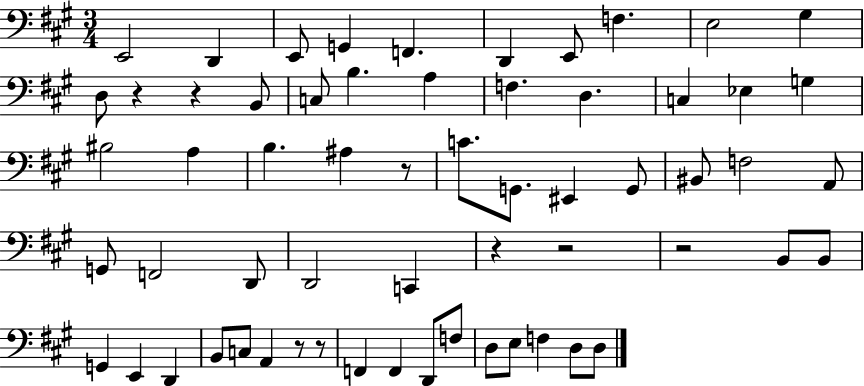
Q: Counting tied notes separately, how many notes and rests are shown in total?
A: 61